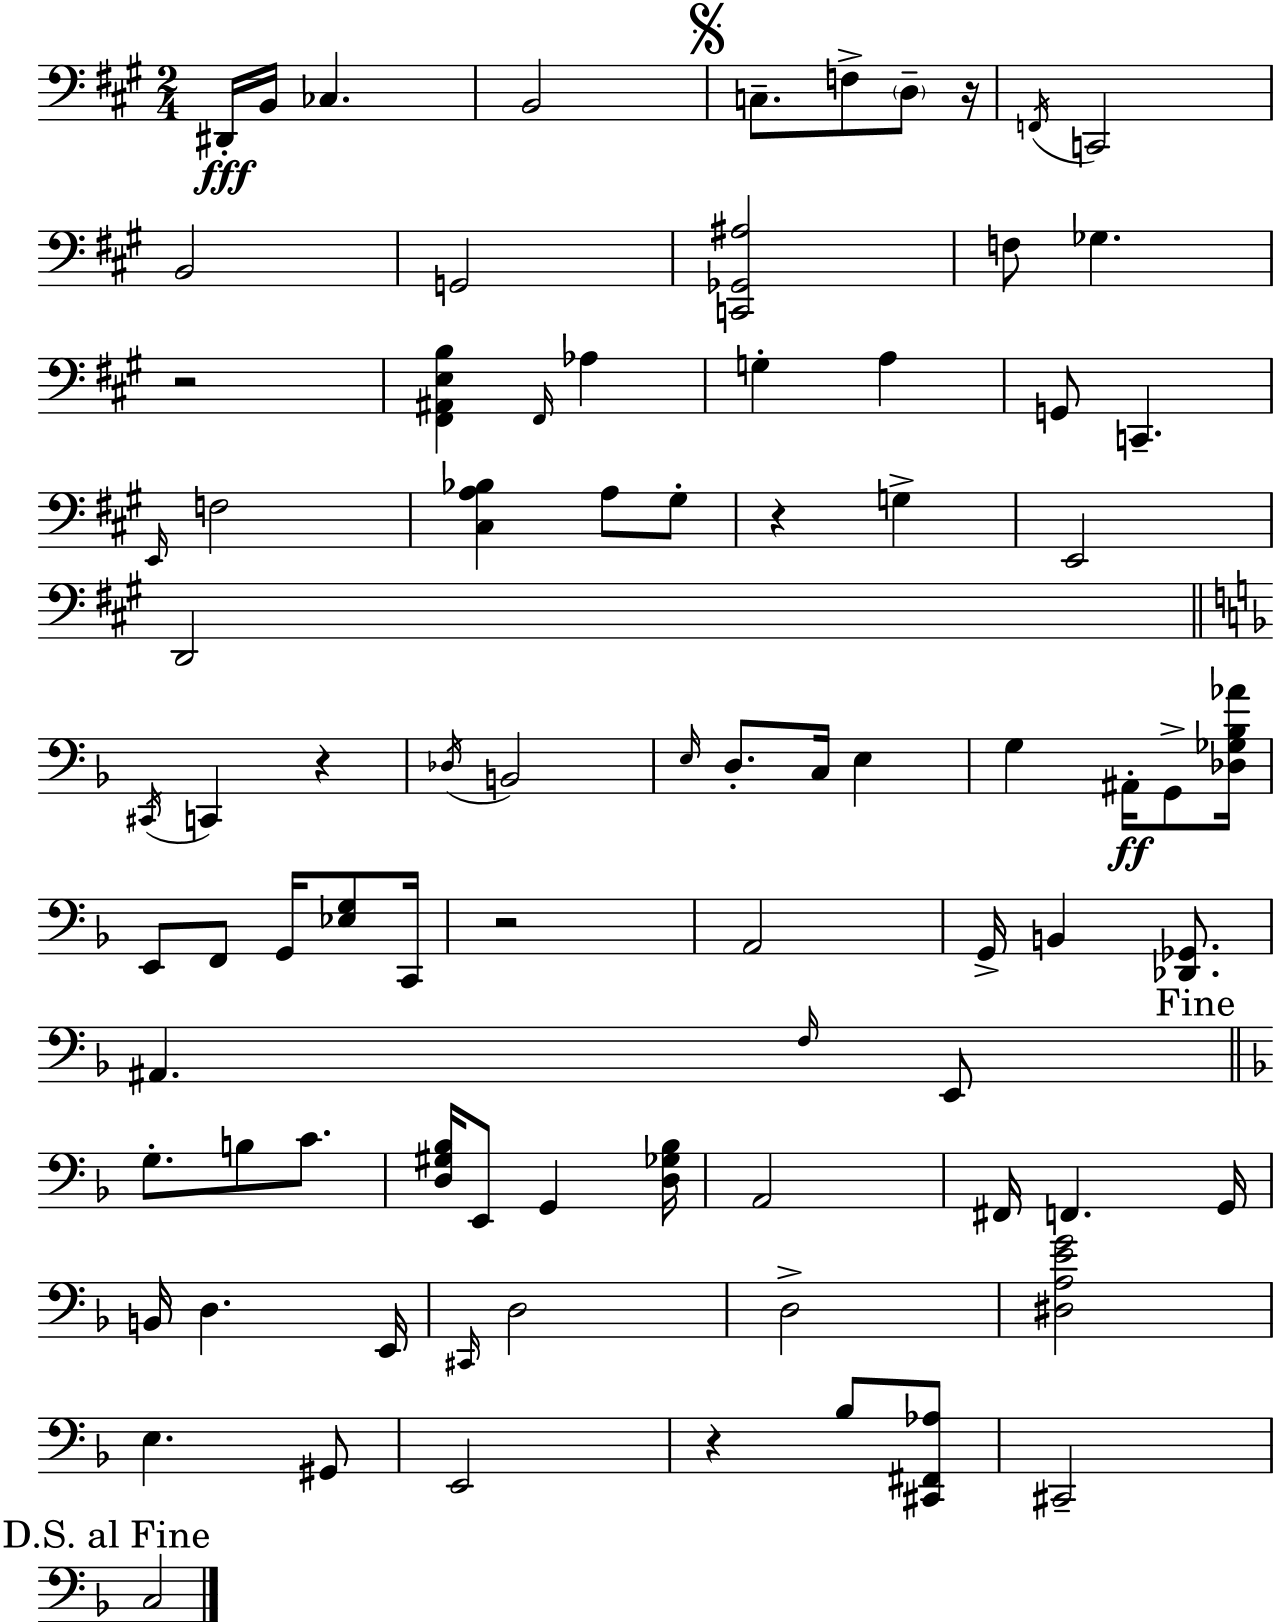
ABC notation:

X:1
T:
M:2/4
L:1/8
K:A clef=bass
!fff!.^D,,/2 B,,/2 _C,3 | B,,4 !segno!| !tenuto!=C,3/2 !accent!=F, !tenuto!D, z/2 | {/=F,,/2} =C,,4 |
B,,4 | =G,,4 | [=C,,_G,,^A,]4 | =F, _G,3 |
z4 | [F,,^A,,E,B,]2 {F,,/2} _A,2 | .=G,2 A,2 | =G,, !tenuto!=C,,3 |
{E,,/2} =F,4 | [C,A,_B,]2 A, .G, | z2 !accent!=G,2 | E,,4 |
D,,4 ||
K:Dm clef=bass
{/^C,,/2} =C,,2 z2 | {/_D,/2} =B,,4 | {E,/2} .D,3/2 C,/2 E,2 | G,2 !ff!.^A,,/2 !accent!G,, [_D,_G,B,_A]/2 |
E,, F,, G,,/2 [_E,G,] C,,/2 | z4 | A,,4 | !accent!G,,/2 =B,,2 [_D,,_G,,]3/2 |
^A,,3 {F,/2} E,, "^Fine"||
K:F clef=bass
.G,3/2 =B, C3/2 | [D,^G,B,]/2 E,, =G,,2 [D,_G,B,]/2 | A,,4 | ^F,,/2 =F,,3 G,,/2 |
=B,,/2 D,3 E,,/2 | {^C,,/2} D,4 | !accent!D,4 | [^D,A,EG]4 |
E,3 ^G,, | E,,4 | z2 B, [^C,,^F,,_A,] | !tenuto!^C,,4 |
C,4 "^D.S. al Fine"|]